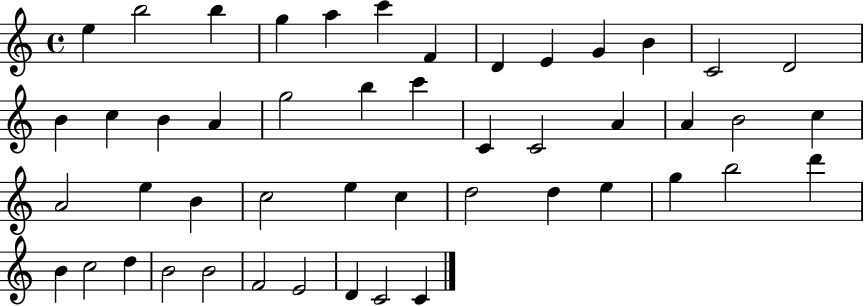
{
  \clef treble
  \time 4/4
  \defaultTimeSignature
  \key c \major
  e''4 b''2 b''4 | g''4 a''4 c'''4 f'4 | d'4 e'4 g'4 b'4 | c'2 d'2 | \break b'4 c''4 b'4 a'4 | g''2 b''4 c'''4 | c'4 c'2 a'4 | a'4 b'2 c''4 | \break a'2 e''4 b'4 | c''2 e''4 c''4 | d''2 d''4 e''4 | g''4 b''2 d'''4 | \break b'4 c''2 d''4 | b'2 b'2 | f'2 e'2 | d'4 c'2 c'4 | \break \bar "|."
}